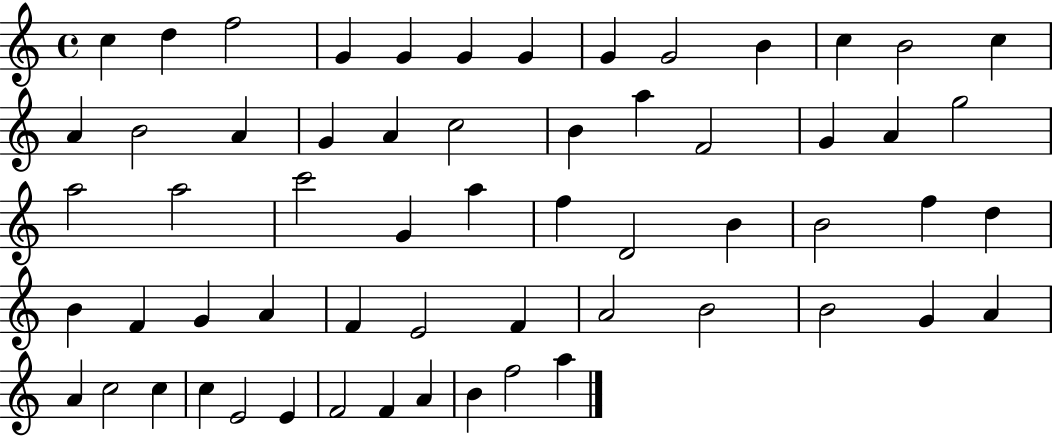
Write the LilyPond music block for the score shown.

{
  \clef treble
  \time 4/4
  \defaultTimeSignature
  \key c \major
  c''4 d''4 f''2 | g'4 g'4 g'4 g'4 | g'4 g'2 b'4 | c''4 b'2 c''4 | \break a'4 b'2 a'4 | g'4 a'4 c''2 | b'4 a''4 f'2 | g'4 a'4 g''2 | \break a''2 a''2 | c'''2 g'4 a''4 | f''4 d'2 b'4 | b'2 f''4 d''4 | \break b'4 f'4 g'4 a'4 | f'4 e'2 f'4 | a'2 b'2 | b'2 g'4 a'4 | \break a'4 c''2 c''4 | c''4 e'2 e'4 | f'2 f'4 a'4 | b'4 f''2 a''4 | \break \bar "|."
}